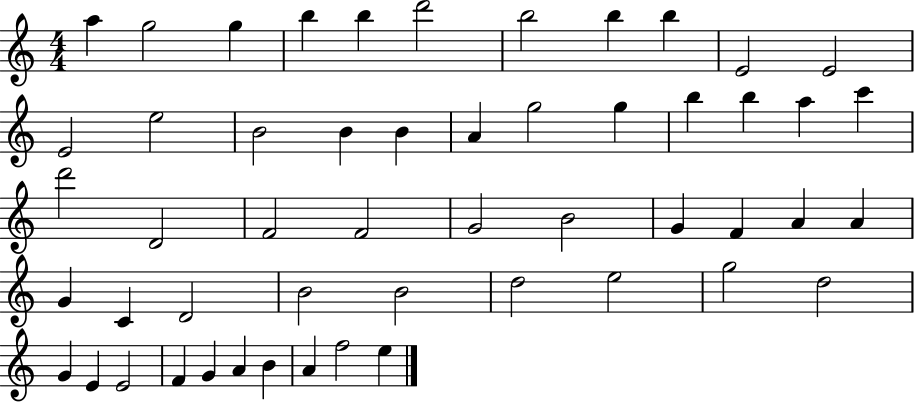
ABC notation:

X:1
T:
M:4/4
L:1/8
K:C
a2 g4 g2 | b2 b2 d'4 | b4 b2 b2 | E4 E4 |
E4 e4 | B4 B2 B2 | A2 g4 g2 | b2 b2 a2 c'2 |
d'4 D4 | F4 F4 | G4 B4 | G2 F2 A2 A2 |
G2 C2 D4 | B4 B4 | d4 e4 | g4 d4 |
G2 E2 E4 | F2 G2 A2 B2 | A2 f4 e2 |]